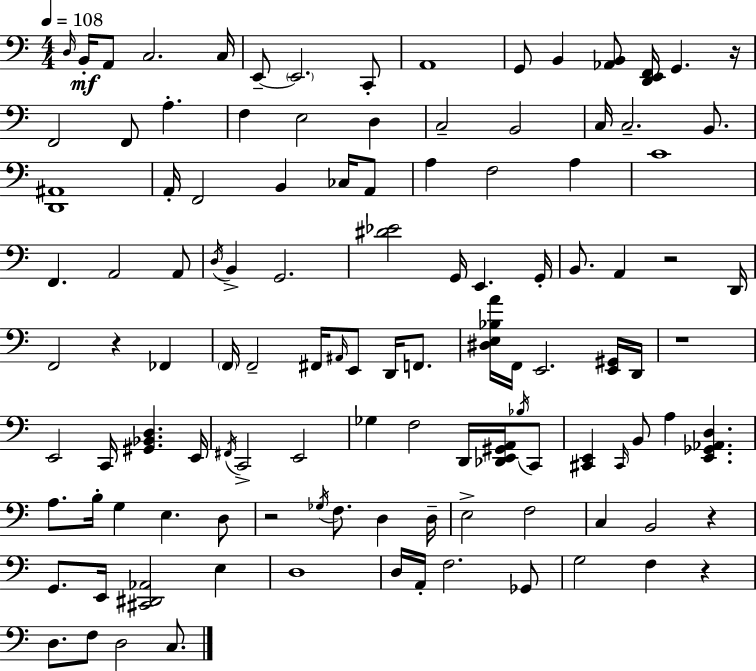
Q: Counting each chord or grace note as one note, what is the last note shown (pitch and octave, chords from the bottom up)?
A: C3